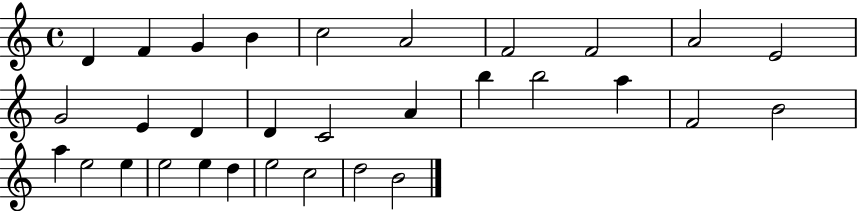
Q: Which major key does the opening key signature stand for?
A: C major